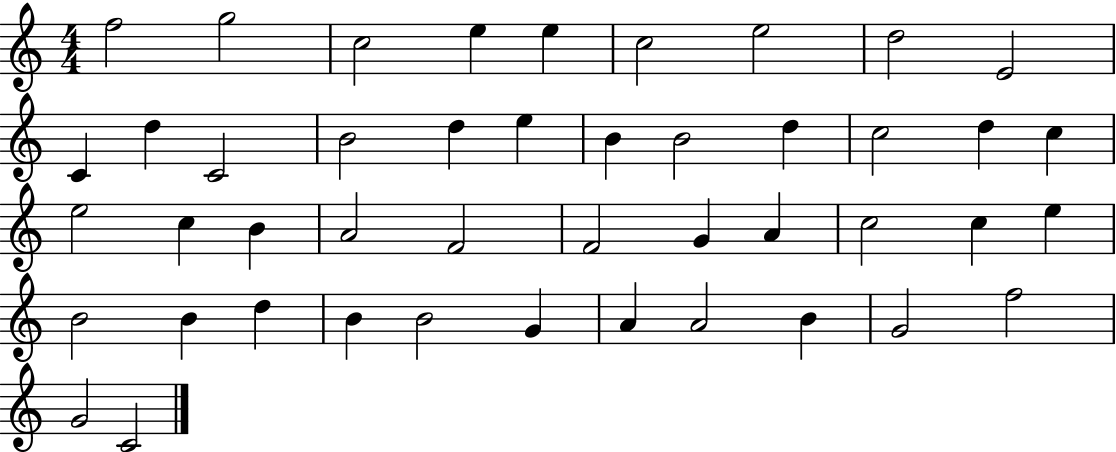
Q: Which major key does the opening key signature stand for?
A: C major